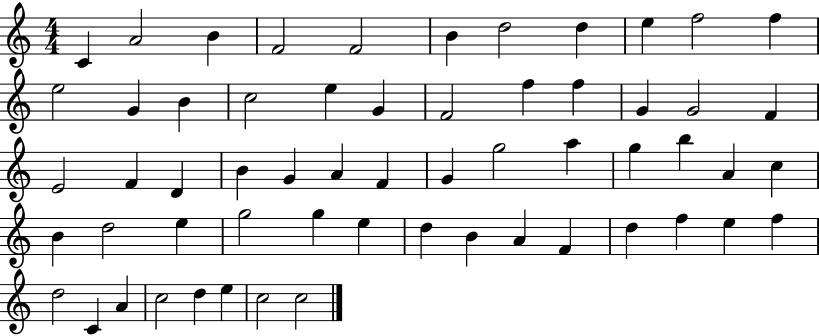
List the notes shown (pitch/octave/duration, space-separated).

C4/q A4/h B4/q F4/h F4/h B4/q D5/h D5/q E5/q F5/h F5/q E5/h G4/q B4/q C5/h E5/q G4/q F4/h F5/q F5/q G4/q G4/h F4/q E4/h F4/q D4/q B4/q G4/q A4/q F4/q G4/q G5/h A5/q G5/q B5/q A4/q C5/q B4/q D5/h E5/q G5/h G5/q E5/q D5/q B4/q A4/q F4/q D5/q F5/q E5/q F5/q D5/h C4/q A4/q C5/h D5/q E5/q C5/h C5/h